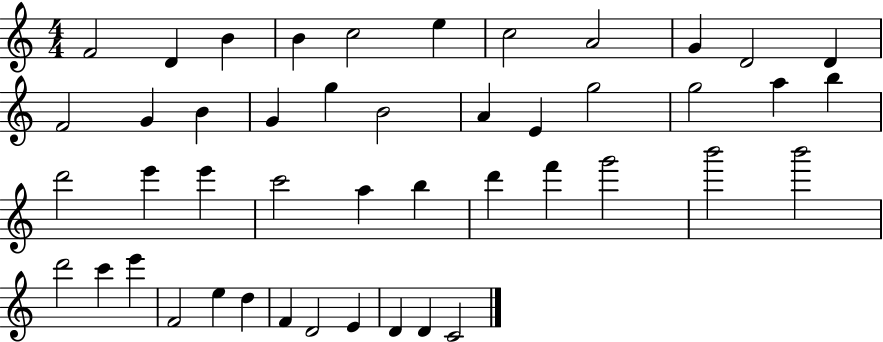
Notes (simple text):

F4/h D4/q B4/q B4/q C5/h E5/q C5/h A4/h G4/q D4/h D4/q F4/h G4/q B4/q G4/q G5/q B4/h A4/q E4/q G5/h G5/h A5/q B5/q D6/h E6/q E6/q C6/h A5/q B5/q D6/q F6/q G6/h B6/h B6/h D6/h C6/q E6/q F4/h E5/q D5/q F4/q D4/h E4/q D4/q D4/q C4/h